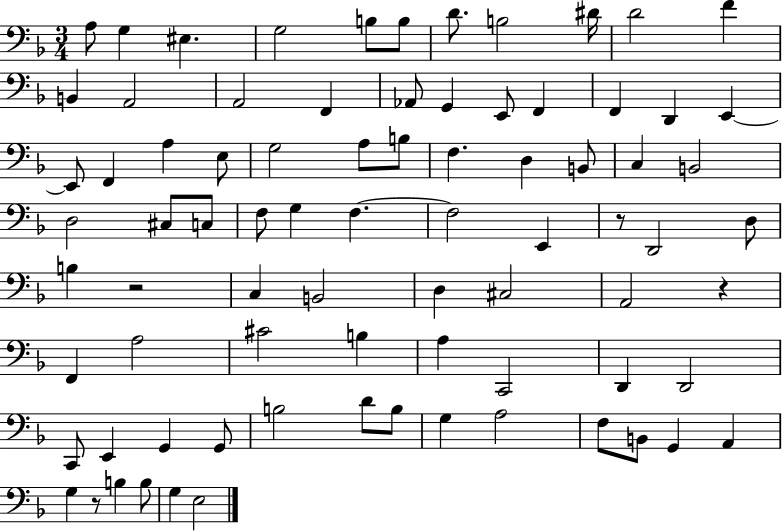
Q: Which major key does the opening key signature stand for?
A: F major